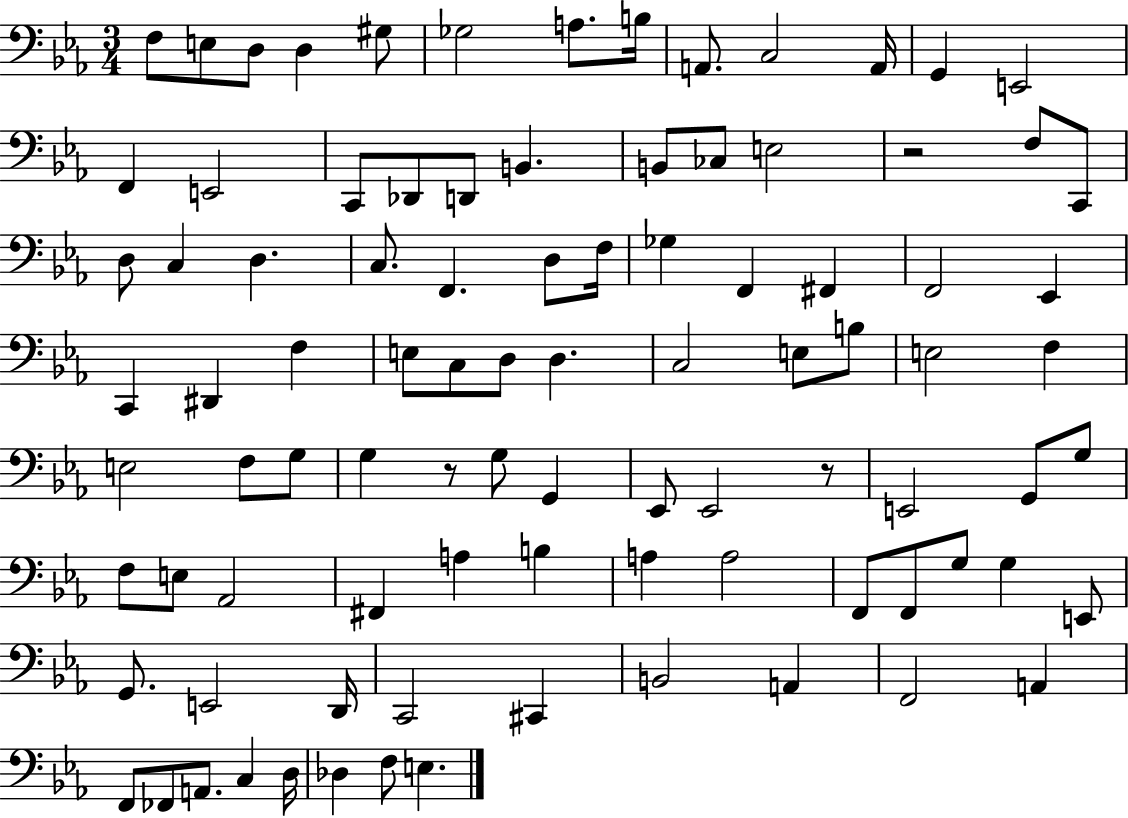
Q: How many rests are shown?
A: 3